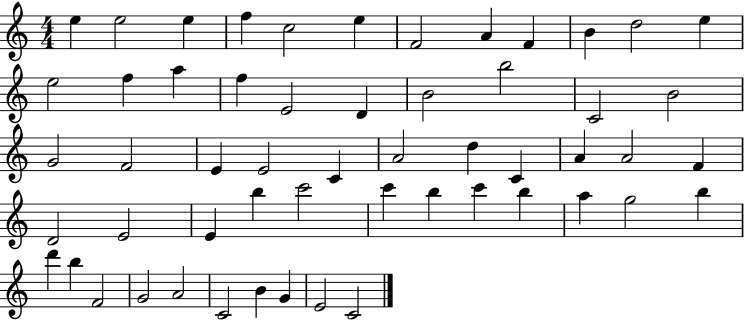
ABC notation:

X:1
T:
M:4/4
L:1/8
K:C
e2 e4 e2 | f2 c4 e2 | F4 A2 F2 | B2 d4 e2 |
e4 f2 a2 | f2 E4 D2 | B4 b4 | C4 B4 |
G4 F4 | E2 E4 C2 | A4 d2 C2 | A2 A4 F2 |
D4 E4 | E2 b2 c'4 | c'2 b2 c'2 b2 | a2 g4 b2 |
d'2 b2 F4 | G4 A4 | C4 B2 G2 | E4 C4 |]